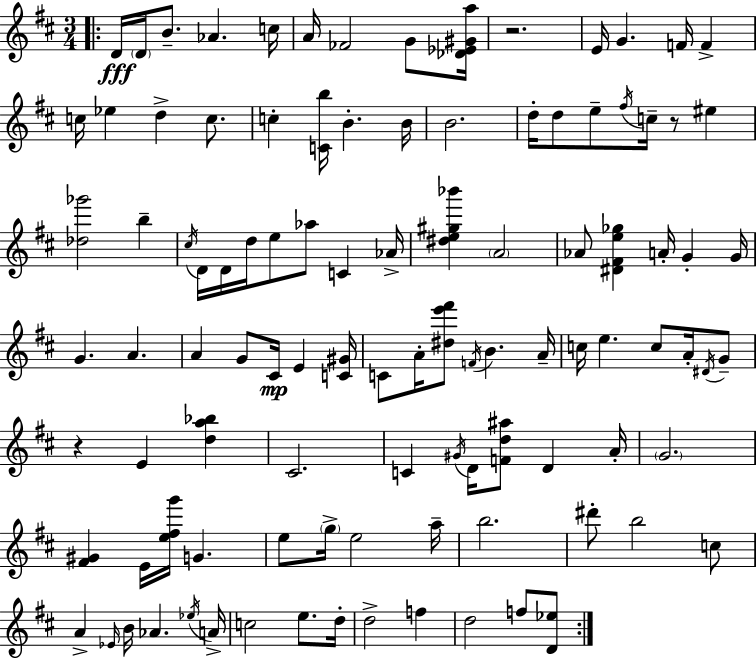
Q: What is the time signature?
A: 3/4